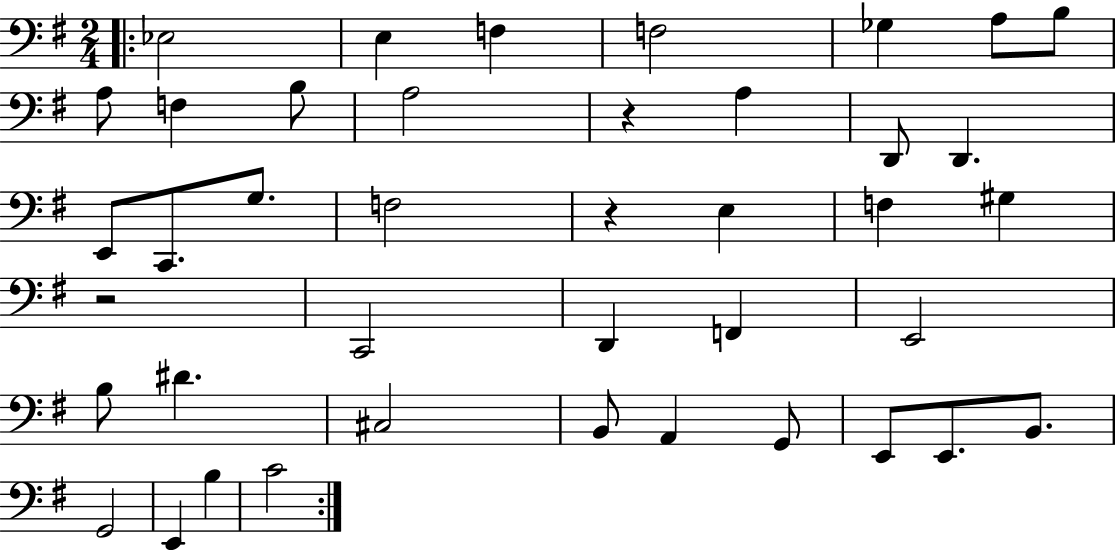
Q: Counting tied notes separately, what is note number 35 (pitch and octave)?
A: G2